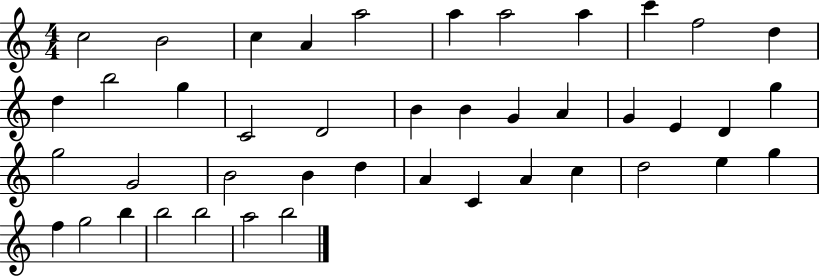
{
  \clef treble
  \numericTimeSignature
  \time 4/4
  \key c \major
  c''2 b'2 | c''4 a'4 a''2 | a''4 a''2 a''4 | c'''4 f''2 d''4 | \break d''4 b''2 g''4 | c'2 d'2 | b'4 b'4 g'4 a'4 | g'4 e'4 d'4 g''4 | \break g''2 g'2 | b'2 b'4 d''4 | a'4 c'4 a'4 c''4 | d''2 e''4 g''4 | \break f''4 g''2 b''4 | b''2 b''2 | a''2 b''2 | \bar "|."
}